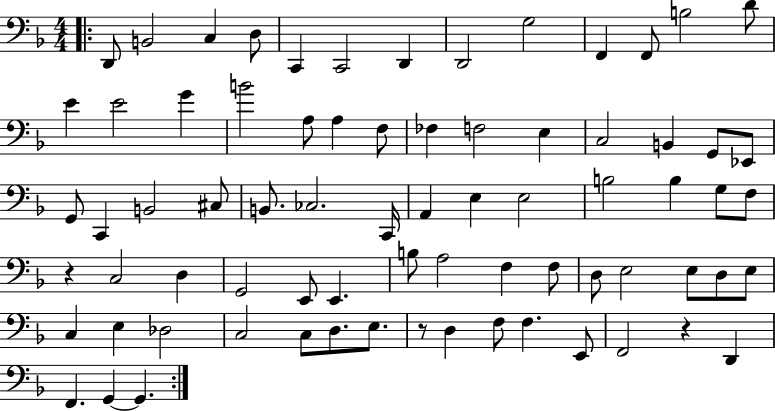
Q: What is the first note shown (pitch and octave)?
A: D2